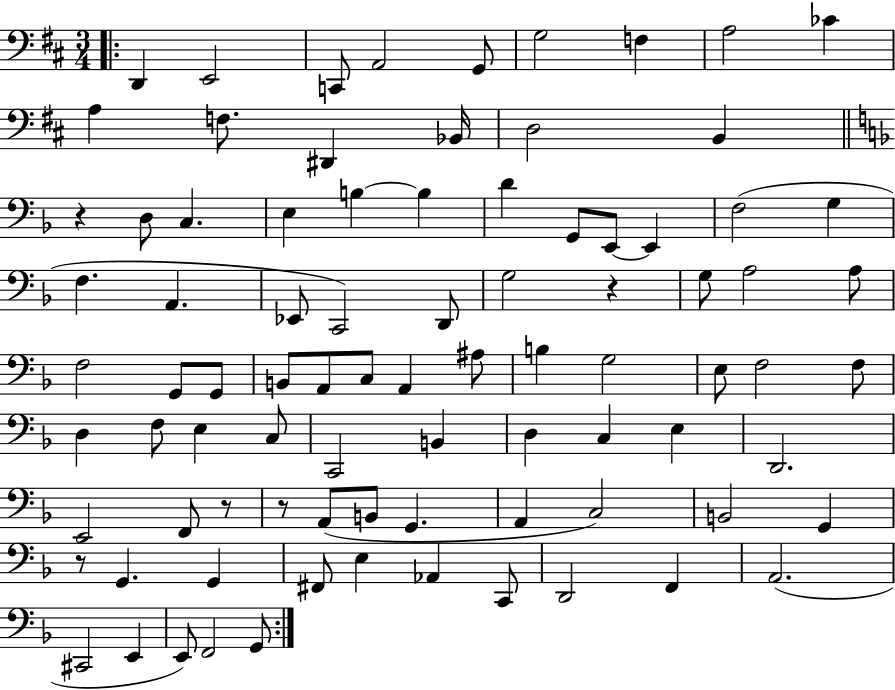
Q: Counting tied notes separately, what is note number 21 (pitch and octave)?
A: D4